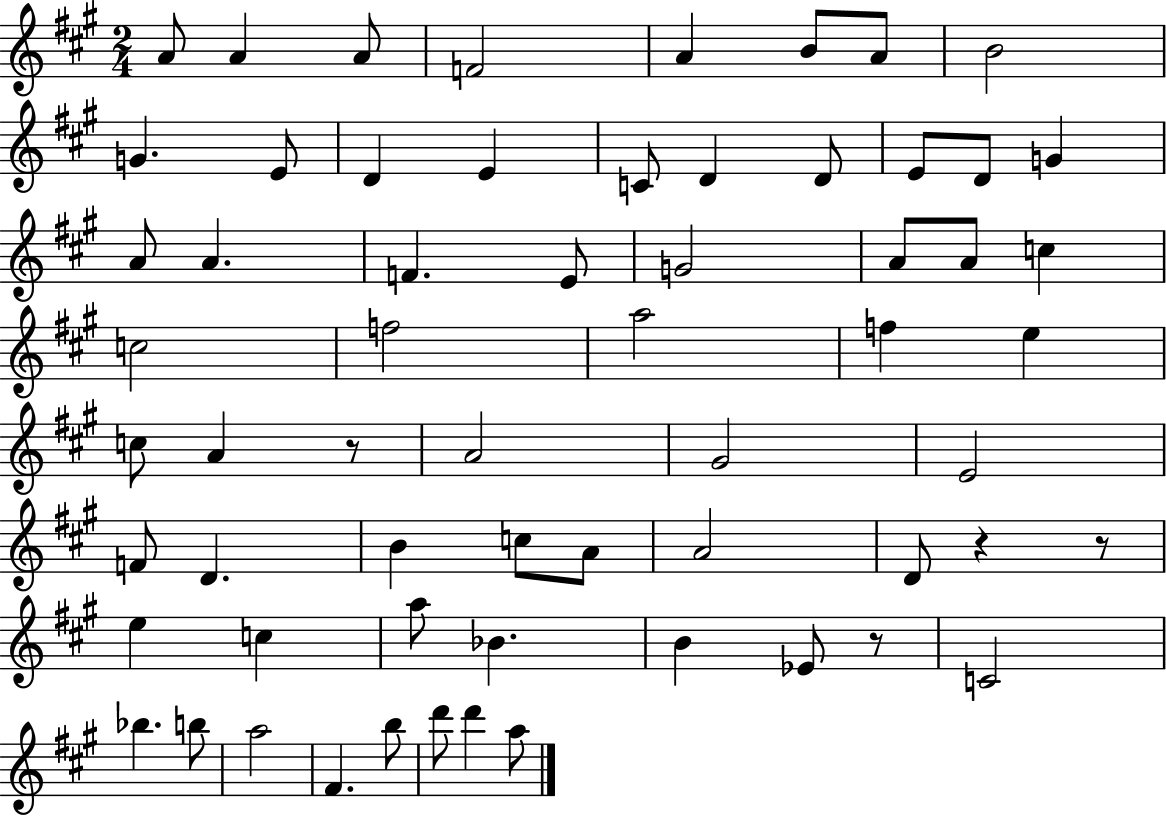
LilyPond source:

{
  \clef treble
  \numericTimeSignature
  \time 2/4
  \key a \major
  a'8 a'4 a'8 | f'2 | a'4 b'8 a'8 | b'2 | \break g'4. e'8 | d'4 e'4 | c'8 d'4 d'8 | e'8 d'8 g'4 | \break a'8 a'4. | f'4. e'8 | g'2 | a'8 a'8 c''4 | \break c''2 | f''2 | a''2 | f''4 e''4 | \break c''8 a'4 r8 | a'2 | gis'2 | e'2 | \break f'8 d'4. | b'4 c''8 a'8 | a'2 | d'8 r4 r8 | \break e''4 c''4 | a''8 bes'4. | b'4 ees'8 r8 | c'2 | \break bes''4. b''8 | a''2 | fis'4. b''8 | d'''8 d'''4 a''8 | \break \bar "|."
}